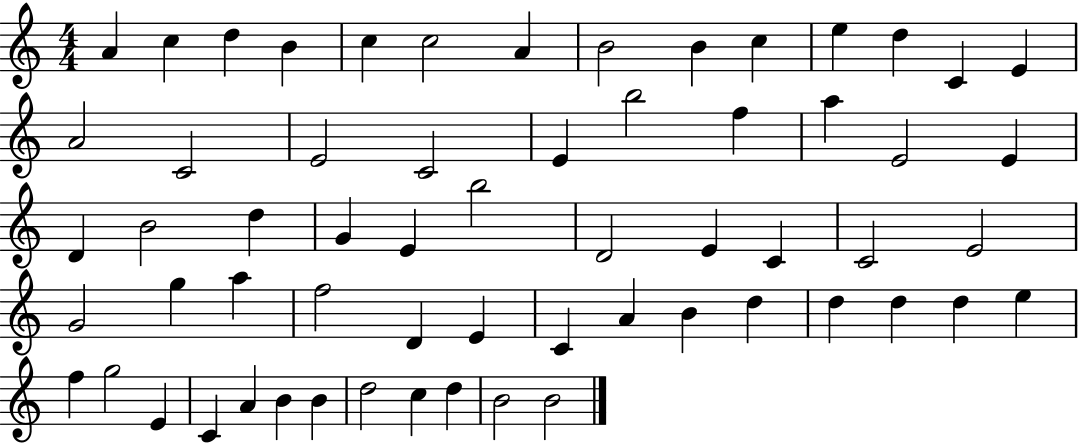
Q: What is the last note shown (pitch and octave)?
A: B4